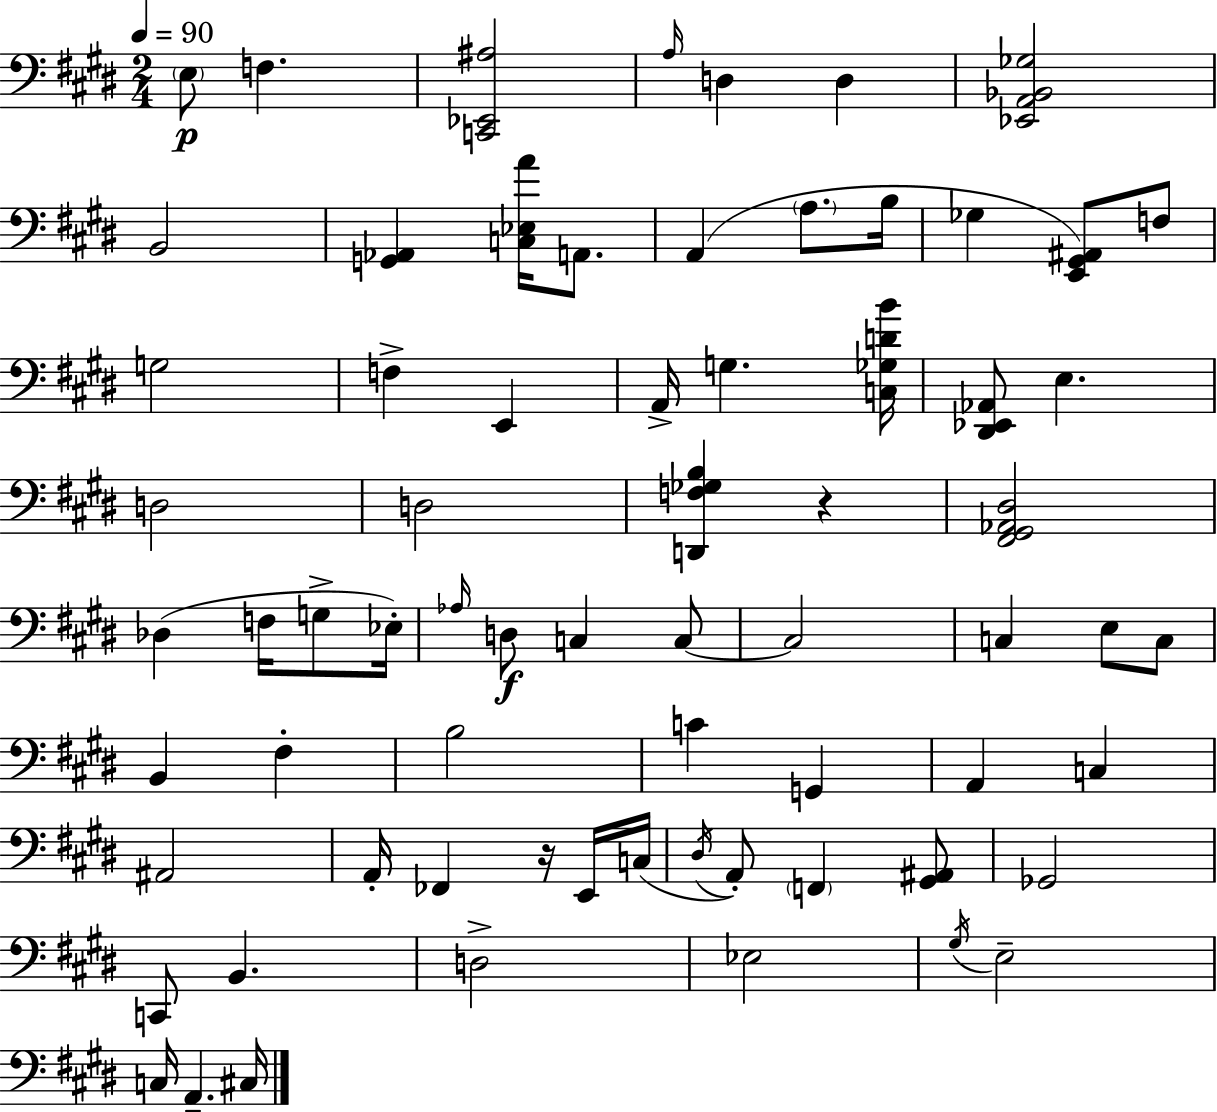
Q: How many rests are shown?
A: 2